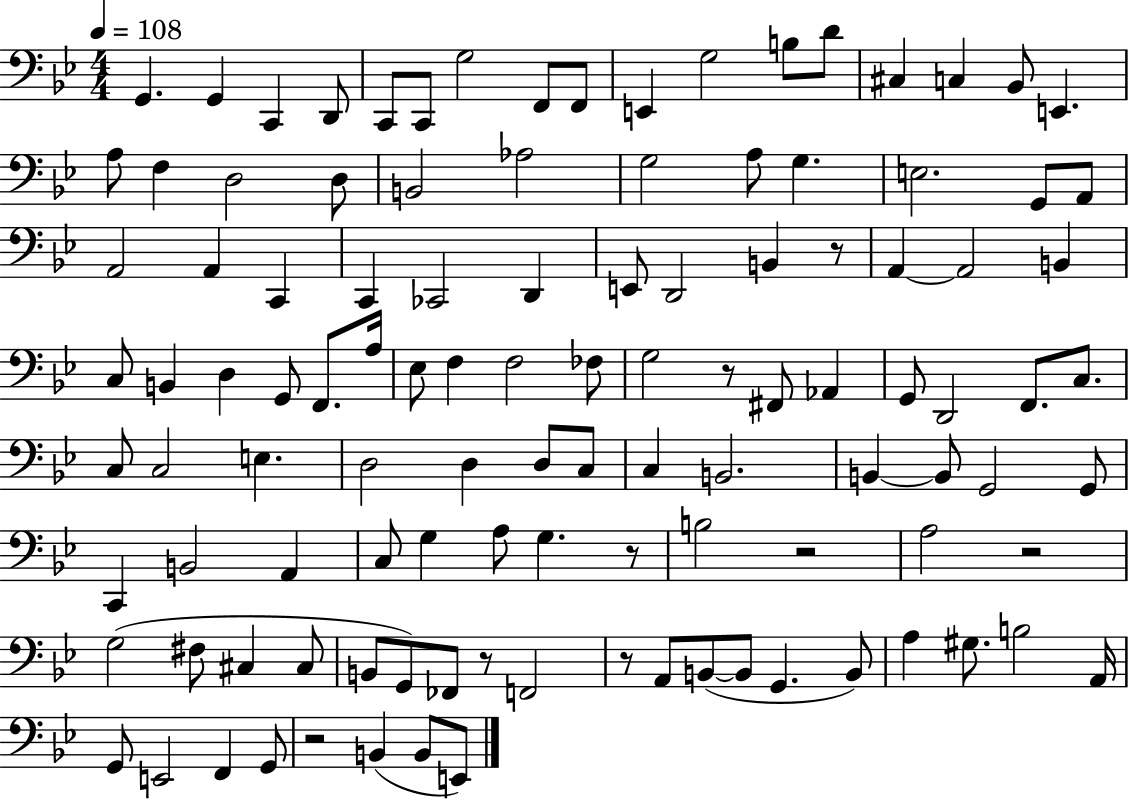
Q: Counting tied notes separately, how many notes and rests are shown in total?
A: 112